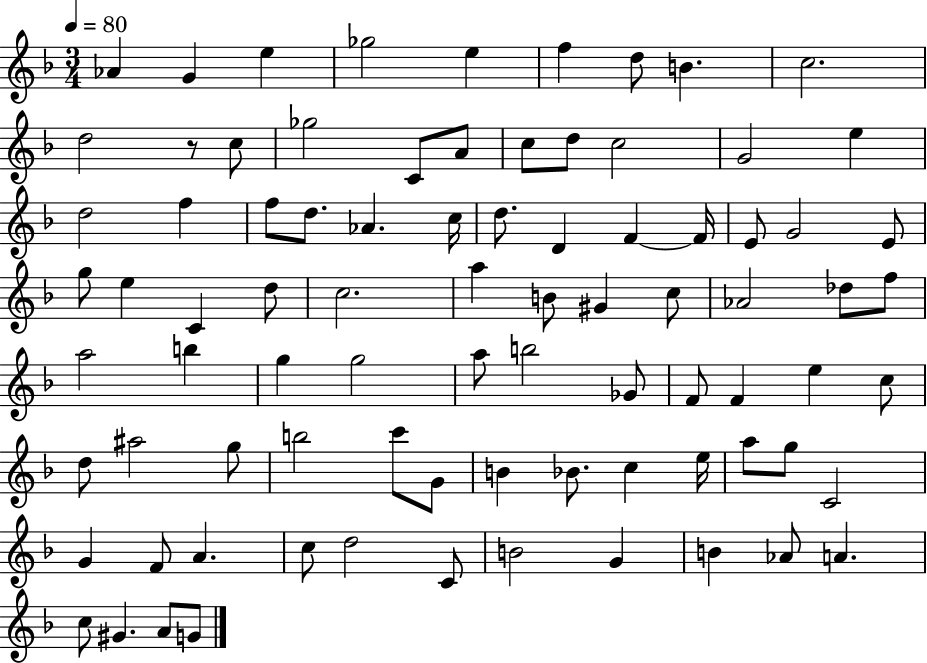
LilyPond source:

{
  \clef treble
  \numericTimeSignature
  \time 3/4
  \key f \major
  \tempo 4 = 80
  aes'4 g'4 e''4 | ges''2 e''4 | f''4 d''8 b'4. | c''2. | \break d''2 r8 c''8 | ges''2 c'8 a'8 | c''8 d''8 c''2 | g'2 e''4 | \break d''2 f''4 | f''8 d''8. aes'4. c''16 | d''8. d'4 f'4~ f'16 | e'8 g'2 e'8 | \break g''8 e''4 c'4 d''8 | c''2. | a''4 b'8 gis'4 c''8 | aes'2 des''8 f''8 | \break a''2 b''4 | g''4 g''2 | a''8 b''2 ges'8 | f'8 f'4 e''4 c''8 | \break d''8 ais''2 g''8 | b''2 c'''8 g'8 | b'4 bes'8. c''4 e''16 | a''8 g''8 c'2 | \break g'4 f'8 a'4. | c''8 d''2 c'8 | b'2 g'4 | b'4 aes'8 a'4. | \break c''8 gis'4. a'8 g'8 | \bar "|."
}